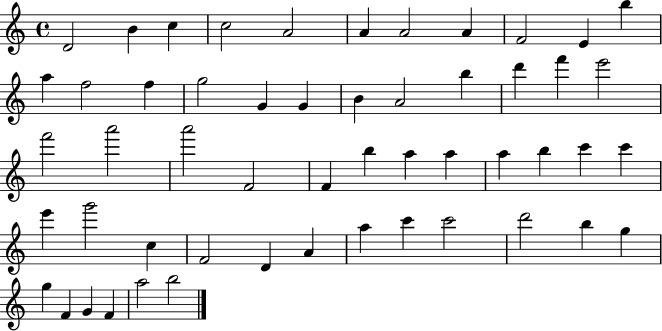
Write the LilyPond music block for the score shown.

{
  \clef treble
  \time 4/4
  \defaultTimeSignature
  \key c \major
  d'2 b'4 c''4 | c''2 a'2 | a'4 a'2 a'4 | f'2 e'4 b''4 | \break a''4 f''2 f''4 | g''2 g'4 g'4 | b'4 a'2 b''4 | d'''4 f'''4 e'''2 | \break f'''2 a'''2 | a'''2 f'2 | f'4 b''4 a''4 a''4 | a''4 b''4 c'''4 c'''4 | \break e'''4 g'''2 c''4 | f'2 d'4 a'4 | a''4 c'''4 c'''2 | d'''2 b''4 g''4 | \break g''4 f'4 g'4 f'4 | a''2 b''2 | \bar "|."
}